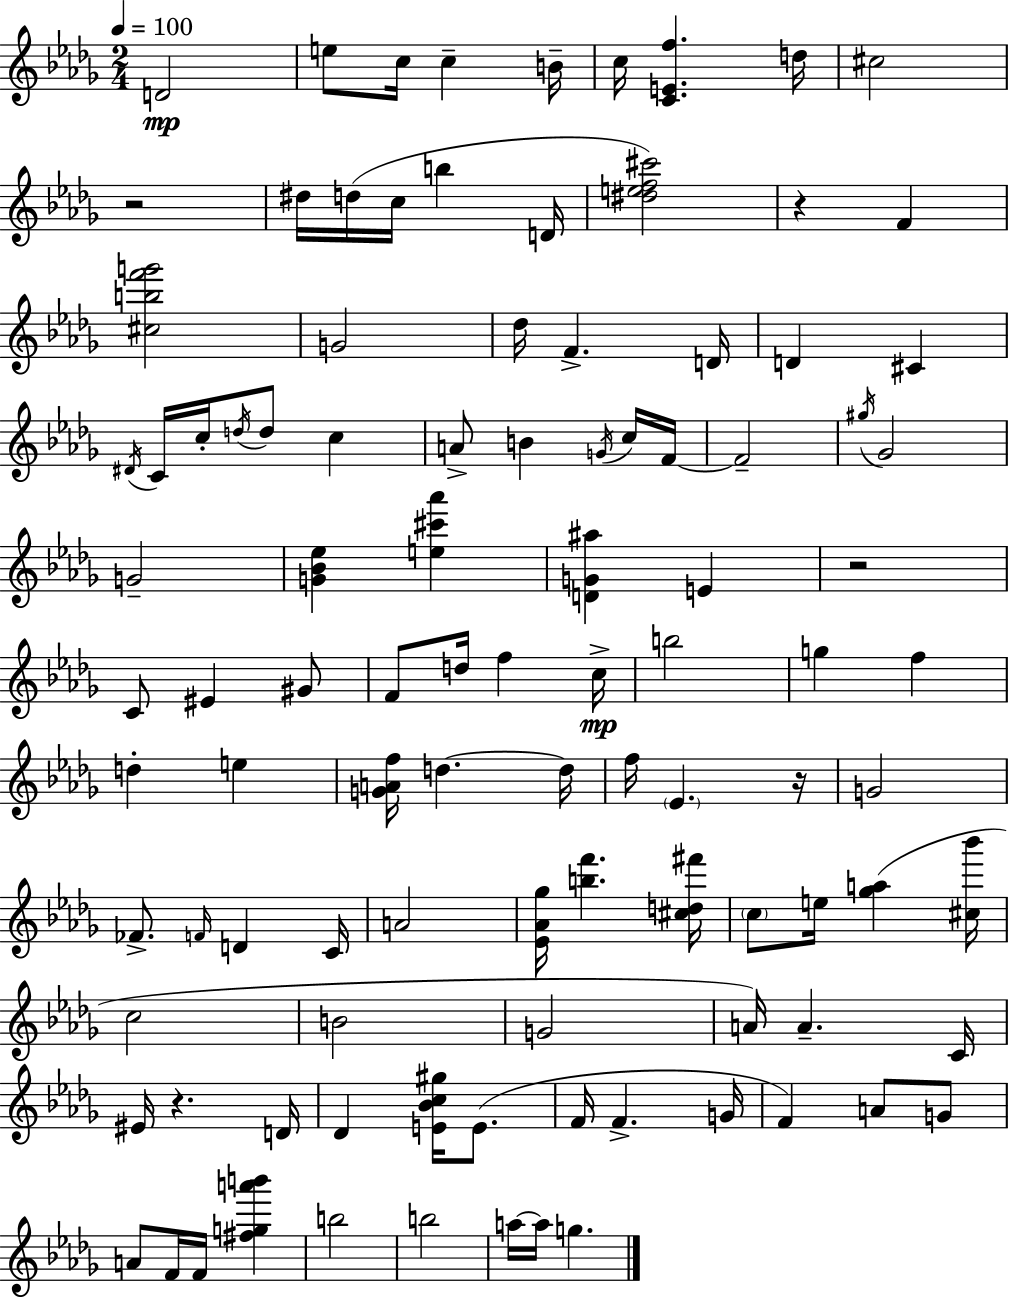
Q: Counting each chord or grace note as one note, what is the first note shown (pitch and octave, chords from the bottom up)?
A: D4